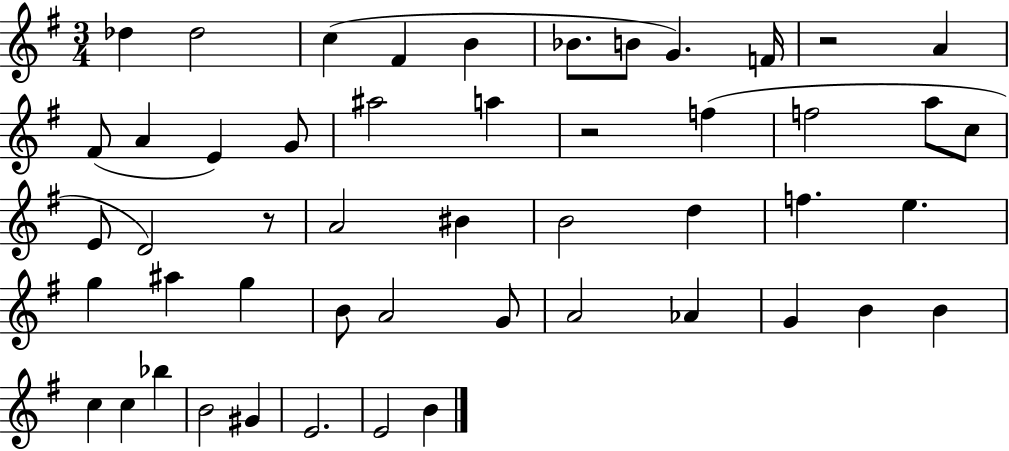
{
  \clef treble
  \numericTimeSignature
  \time 3/4
  \key g \major
  des''4 des''2 | c''4( fis'4 b'4 | bes'8. b'8 g'4.) f'16 | r2 a'4 | \break fis'8( a'4 e'4) g'8 | ais''2 a''4 | r2 f''4( | f''2 a''8 c''8 | \break e'8 d'2) r8 | a'2 bis'4 | b'2 d''4 | f''4. e''4. | \break g''4 ais''4 g''4 | b'8 a'2 g'8 | a'2 aes'4 | g'4 b'4 b'4 | \break c''4 c''4 bes''4 | b'2 gis'4 | e'2. | e'2 b'4 | \break \bar "|."
}